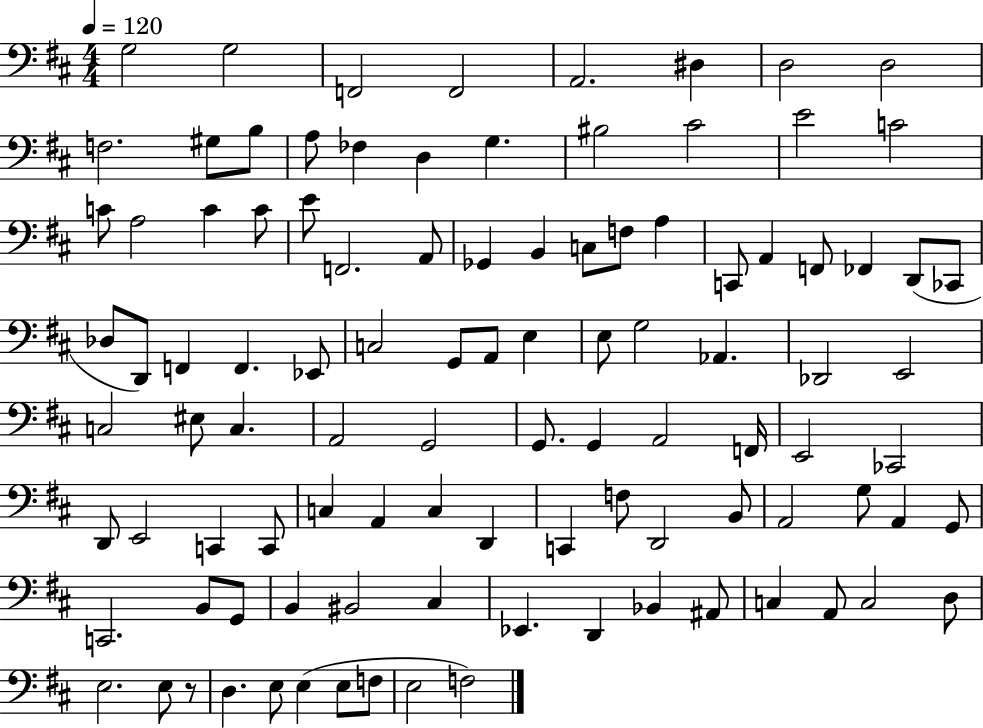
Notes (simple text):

G3/h G3/h F2/h F2/h A2/h. D#3/q D3/h D3/h F3/h. G#3/e B3/e A3/e Fb3/q D3/q G3/q. B#3/h C#4/h E4/h C4/h C4/e A3/h C4/q C4/e E4/e F2/h. A2/e Gb2/q B2/q C3/e F3/e A3/q C2/e A2/q F2/e Fb2/q D2/e Cb2/e Db3/e D2/e F2/q F2/q. Eb2/e C3/h G2/e A2/e E3/q E3/e G3/h Ab2/q. Db2/h E2/h C3/h E#3/e C3/q. A2/h G2/h G2/e. G2/q A2/h F2/s E2/h Cb2/h D2/e E2/h C2/q C2/e C3/q A2/q C3/q D2/q C2/q F3/e D2/h B2/e A2/h G3/e A2/q G2/e C2/h. B2/e G2/e B2/q B#2/h C#3/q Eb2/q. D2/q Bb2/q A#2/e C3/q A2/e C3/h D3/e E3/h. E3/e R/e D3/q. E3/e E3/q E3/e F3/e E3/h F3/h